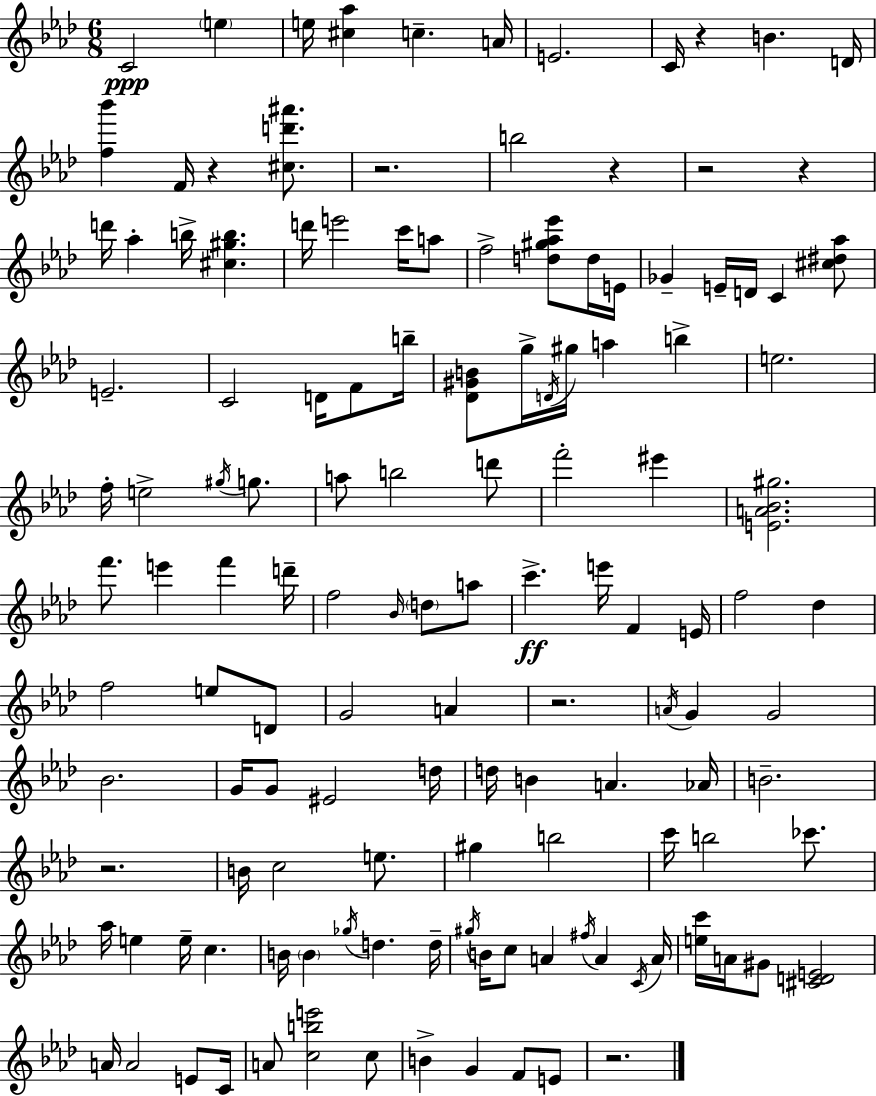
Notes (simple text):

C4/h E5/q E5/s [C#5,Ab5]/q C5/q. A4/s E4/h. C4/s R/q B4/q. D4/s [F5,Bb6]/q F4/s R/q [C#5,D6,A#6]/e. R/h. B5/h R/q R/h R/q D6/s Ab5/q B5/s [C#5,G#5,B5]/q. D6/s E6/h C6/s A5/e F5/h [D5,G#5,Ab5,Eb6]/e D5/s E4/s Gb4/q E4/s D4/s C4/q [C#5,D#5,Ab5]/e E4/h. C4/h D4/s F4/e B5/s [Db4,G#4,B4]/e G5/s {D4/s} G#5/s A5/q B5/q E5/h. F5/s E5/h {G#5/s} G5/e. A5/e B5/h D6/e F6/h E#6/q [E4,A4,Bb4,G#5]/h. F6/e. E6/q F6/q D6/s F5/h {Bb4/s} D5/e A5/e C6/q. E6/s F4/q E4/s F5/h Db5/q F5/h E5/e D4/e G4/h A4/q R/h. {A4/s} G4/q G4/h Bb4/h. G4/s G4/e E#4/h D5/s D5/s B4/q A4/q. Ab4/s B4/h. R/h. B4/s C5/h E5/e. G#5/q B5/h C6/s B5/h Cb6/e. Ab5/s E5/q E5/s C5/q. B4/s B4/q {Gb5/s} D5/q. D5/s {G#5/s} B4/s C5/e A4/q {F#5/s} A4/q {C4/s} A4/s [E5,C6]/s A4/s G#4/e [C#4,D4,E4]/h A4/s A4/h E4/e C4/s A4/e [C5,B5,E6]/h C5/e B4/q G4/q F4/e E4/e R/h.